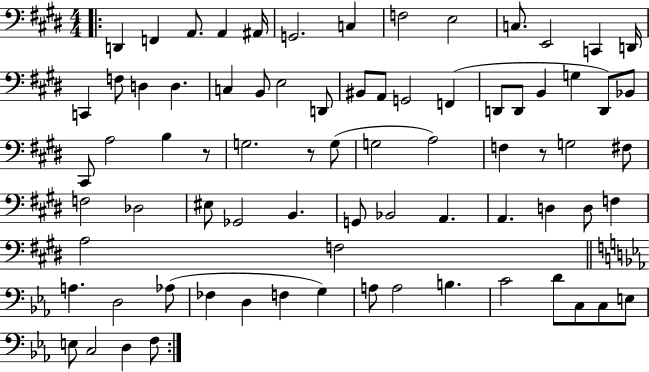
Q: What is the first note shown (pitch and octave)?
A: D2